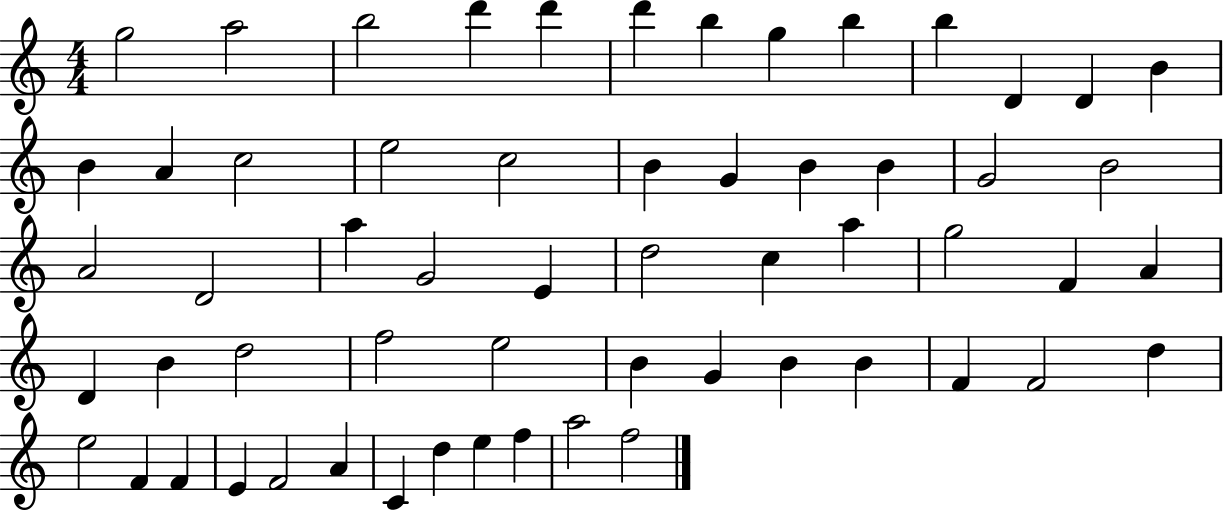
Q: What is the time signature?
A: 4/4